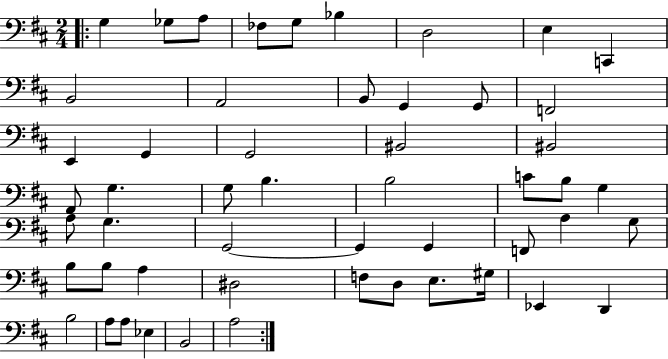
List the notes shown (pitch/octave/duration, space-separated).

G3/q Gb3/e A3/e Fb3/e G3/e Bb3/q D3/h E3/q C2/q B2/h A2/h B2/e G2/q G2/e F2/h E2/q G2/q G2/h B#2/h B#2/h A2/e G3/q. G3/e B3/q. B3/h C4/e B3/e G3/q A3/e G3/q. G2/h G2/q G2/q F2/e A3/q G3/e B3/e B3/e A3/q D#3/h F3/e D3/e E3/e. G#3/s Eb2/q D2/q B3/h A3/e A3/e Eb3/q B2/h A3/h